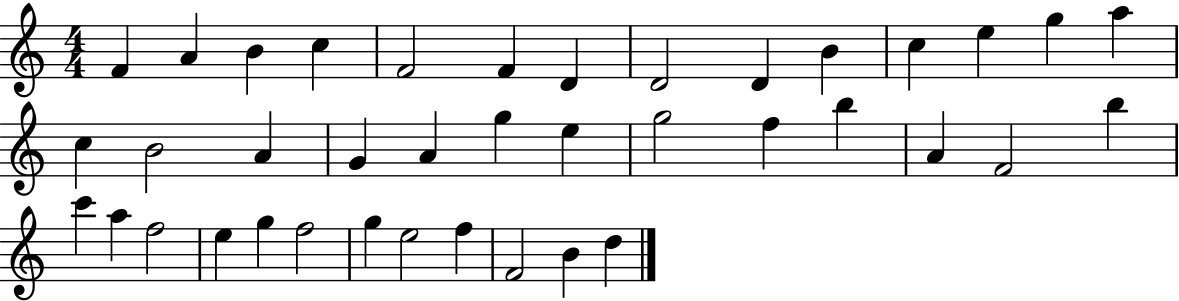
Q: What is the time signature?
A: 4/4